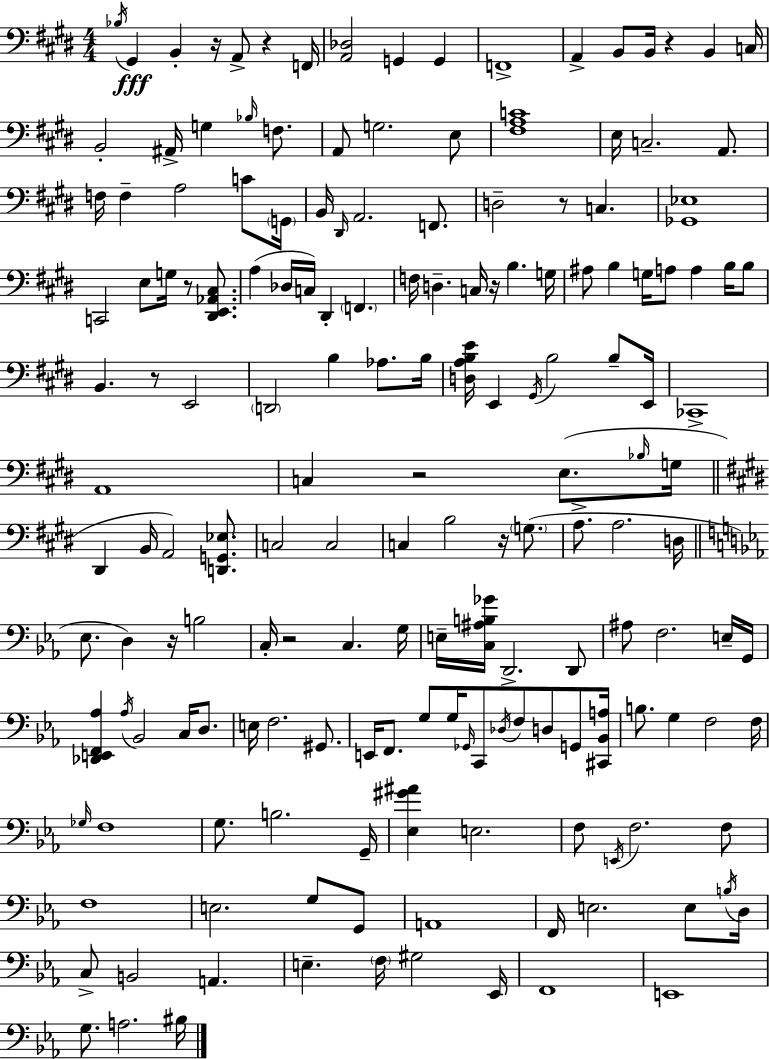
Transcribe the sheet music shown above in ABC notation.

X:1
T:
M:4/4
L:1/8
K:E clef=bass
{/_B,/2} !fff!G,,2 .=B,,2 z/2 !accent!A,, z2 =F,,/2 | [A,,_D,]4 =G,,2 =G,,2 | !accent!=F,,8 | !accent!A,,2 B,, B,,/2 z2 B,,2 =C,/2 |
.B,,4 !accent!^A,,/2 =G,2 {_B,/2} =F,3/2 | A,, =G,6 E, | [F,A,=C]8 | E,/2 !tenuto!=C,6 A,,3/2 |
=F,/2 !tenuto!=F,2 A,4 =C =G,,/2 | B,,/2 {D,,/2} A,,6 =F,,3/2 | !tenuto!=D,4 z =C,3 | [_G,,_E,]8 |
=C,,4 E, =G,/2 z [D,,E,,_A,,^C,]3/2 | (A,2 _D,/2 =C,/2) .^D,,2 =F,,3 | =F,/2 !tenuto!=D,3 =C,/2 z/2 B,3 =G,/2 | ^A, B,2 =G,/2 =A, =A,2 B,/2 B, |
B,,3 z E,,4 | =D,,4 B,2 _A,3/2 B,/2 | [=D,A,B,E]/2 E,,2 {/G,,/2} B,4 !tenuto!B, E,,/2 | !accent!_C,,8 |
A,,8 | =C,2 z4 (E,3/2 {_B,/2} =G,/2 ||
K:E clef=bass
D,,2 B,,/2 A,,4) [=D,,=G,,_E,]3/2 | =C,4 =C,4 | =C,2 B,4 z/2 (=G,3/2 | !accent!A,3/2 A,6 =D,/2 ||
K:Eb clef=bass
E,3/2 D,2) z/2 =B,4 | .C,/2 z4 C,3 G,/2 | !tenuto!=E,/2 [C,^A,=B,_G]/2 !accent!D,,6 D,, | ^A, F,6 !tenuto!=E,/2 G,,/2 |
[_D,,=E,,F,,A,]2 {/A,/2} B,,4 C,/2 =D,3/2 | =E,/2 F,6 ^G,,3/2 | =E,,/2 F,,3/2 G, G,/2 {_G,,/2} C,, {/_D,/2} F, =D, =G,, [^C,,B,,=A,]/2 | =B,3/2 G,2 F,4 F,/2 |
{_G,/2} F,8 | G,3/2 =B,6 !tenuto!G,,/2 | [E,^G^A]2 =E,6 | F, {/=E,,/2} F,6 F, |
F,8 | =E,6 G, G,, | =A,,8 | F,,/2 =E,6 =E, {/=B,/2} D,/2 |
!accent!C, =B,,4 =A,,3 | !tenuto!=E,3 F,/2 ^G,4 _E,,/2 | F,,8 | =E,,8 |
G,3/2 =A,6 ^B,/2 |]